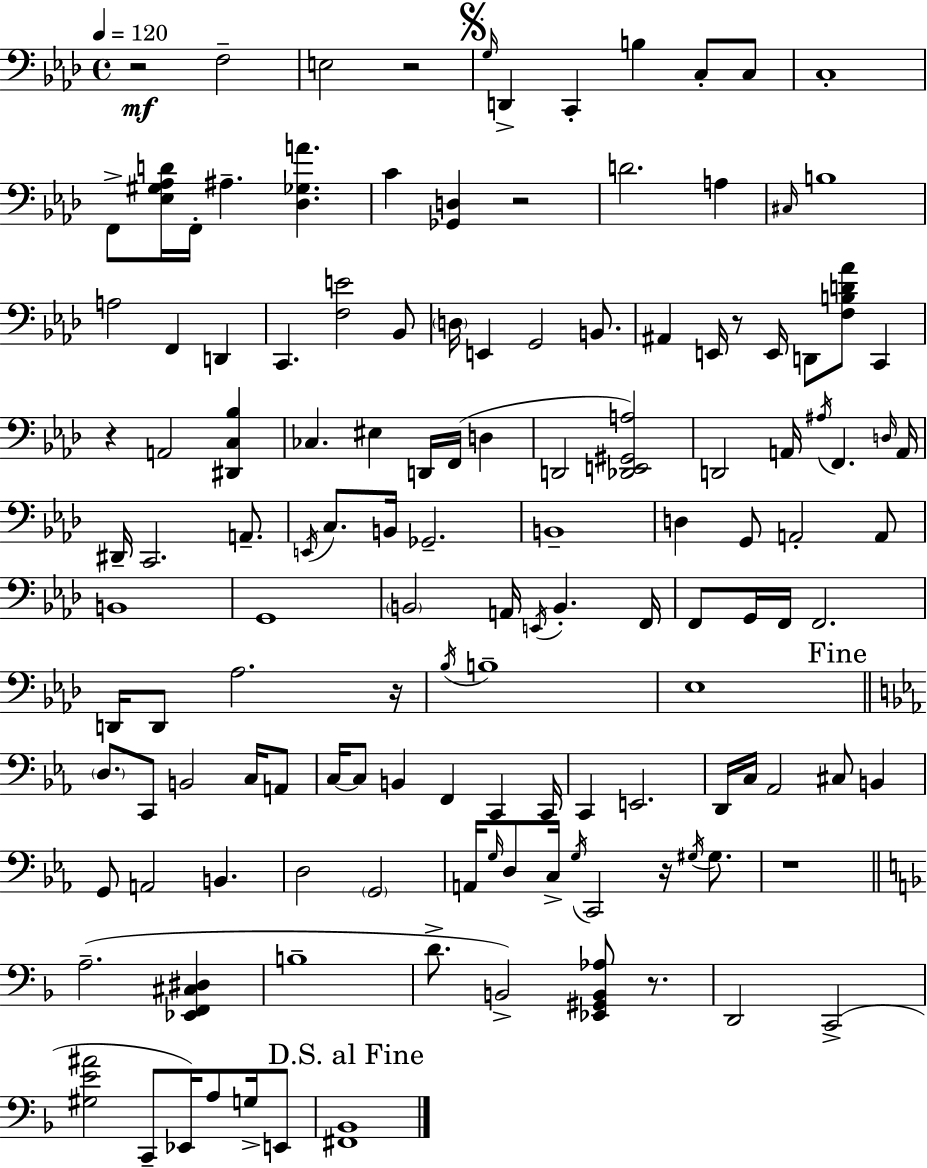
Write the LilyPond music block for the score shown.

{
  \clef bass
  \time 4/4
  \defaultTimeSignature
  \key aes \major
  \tempo 4 = 120
  r2\mf f2-- | e2 r2 | \mark \markup { \musicglyph "scripts.segno" } \grace { g16 } d,4-> c,4-. b4 c8-. c8 | c1-. | \break f,8-> <ees gis aes d'>16 f,16-. ais4.-- <des ges a'>4. | c'4 <ges, d>4 r2 | d'2. a4 | \grace { cis16 } b1 | \break a2 f,4 d,4 | c,4. <f e'>2 bes,8 | \parenthesize d16 e,4 g,2 b,8. | ais,4 e,16 r8 e,16 d,8 <f b d' aes'>8 c,4 | \break r4 a,2 <dis, c bes>4 | ces4. eis4 d,16 f,16( d4 | d,2 <des, e, gis, a>2) | d,2 a,16 \acciaccatura { ais16 } f,4. \grace { d16 } a,16 | \break dis,16-- c,2. a,8.-- | \acciaccatura { e,16 } c8. b,16 ges,2.-- | b,1-- | d4 g,8 a,2-. a,8 | \break b,1 | g,1 | \parenthesize b,2 a,16 \acciaccatura { e,16 } b,4.-. f,16 | f,8 g,16 f,16 f,2. | \break d,16 d,8 aes2. r16 | \acciaccatura { bes16 } b1-- | ees1 | \once \override Score.RehearsalMark.break-visibility = #begin-of-line-invisible \once \override Score.RehearsalMark.self-alignment-X = #RIGHT \mark "Fine" \bar "||" \break \key ees \major \parenthesize d8. c,8 b,2 c16 a,8 | c16~ c8 b,4 f,4 c,4 c,16 | c,4 e,2. | d,16 c16 aes,2 cis8 b,4 | \break g,8 a,2 b,4. | d2 \parenthesize g,2 | a,16 \grace { g16 } d8 c16-> \acciaccatura { g16 } c,2 r16 \acciaccatura { gis16 } gis8. | r1 | \break \bar "||" \break \key f \major a2.--( <ees, f, cis dis>4 | b1-- | d'8.-> b,2->) <ees, gis, b, aes>8 r8. | d,2 c,2->( | \break <gis e' ais'>2 c,8-- ees,16) a8 g16-> e,8 | <fis, bes,>1 | \once \override Score.RehearsalMark.break-visibility = #begin-of-line-invisible \once \override Score.RehearsalMark.self-alignment-X = #RIGHT \mark "D.S. al Fine" \bar "|."
}